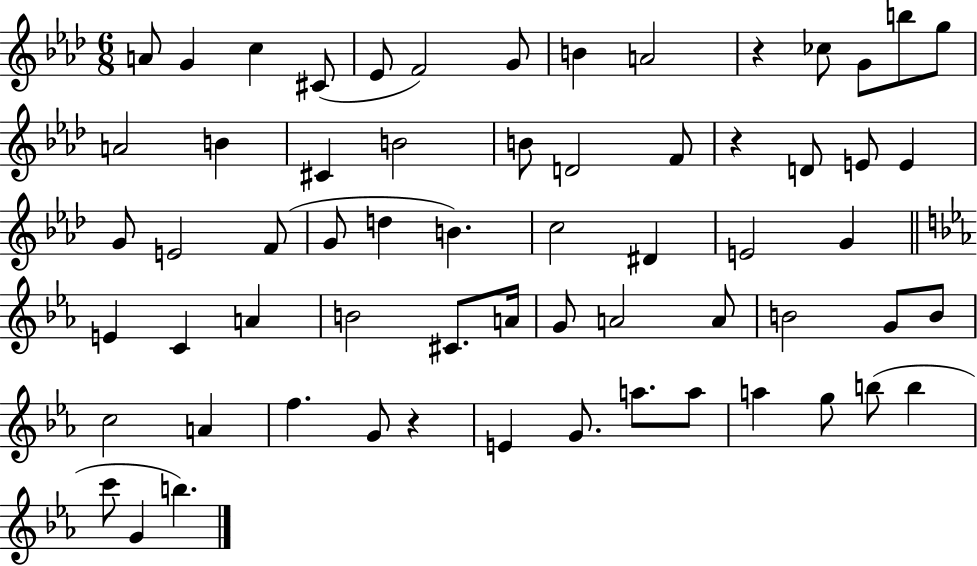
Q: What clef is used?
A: treble